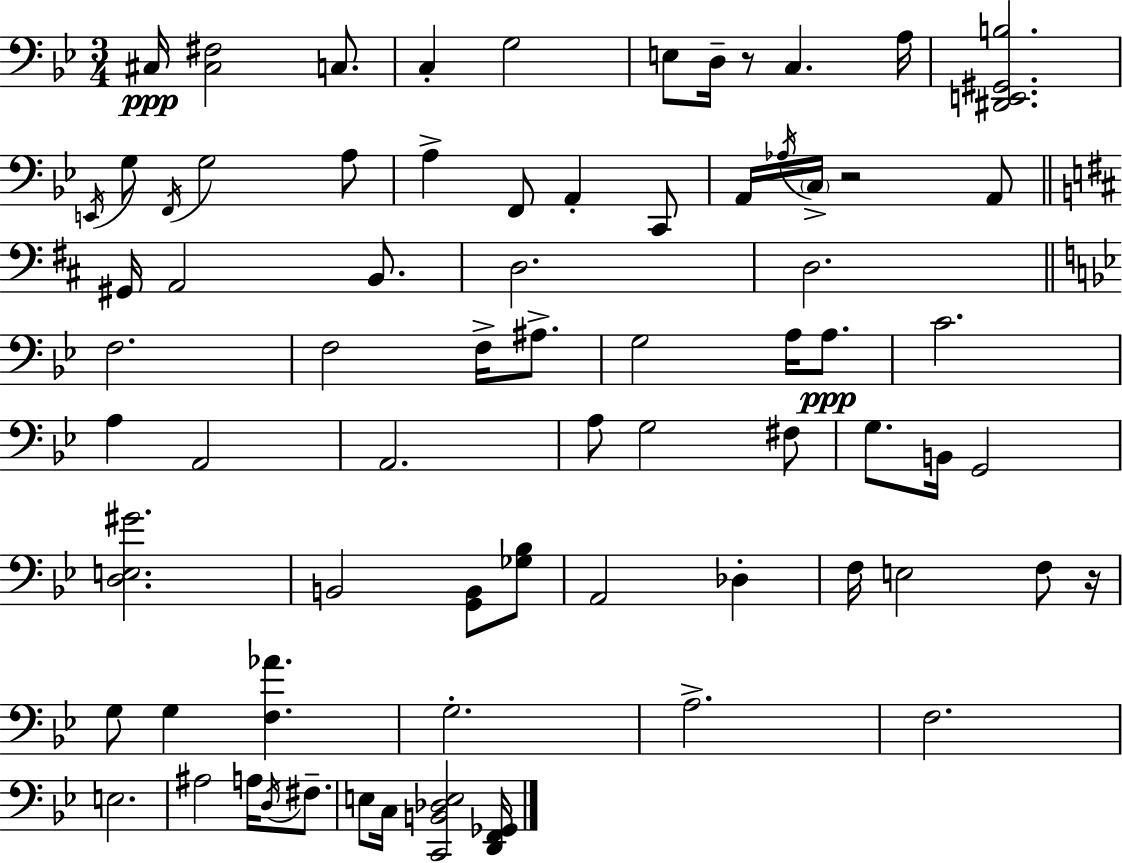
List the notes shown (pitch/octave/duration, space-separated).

C#3/s [C#3,F#3]/h C3/e. C3/q G3/h E3/e D3/s R/e C3/q. A3/s [D#2,E2,G#2,B3]/h. {E2/s} G3/e {F2/s} G3/h A3/e A3/q F2/e A2/q C2/e A2/s {Ab3/s} C3/s R/h A2/e G#2/s A2/h B2/e. D3/h. D3/h. F3/h. F3/h F3/s A#3/e. G3/h A3/s A3/e. C4/h. A3/q A2/h A2/h. A3/e G3/h F#3/e G3/e. B2/s G2/h [D3,E3,G#4]/h. B2/h [G2,B2]/e [Gb3,Bb3]/e A2/h Db3/q F3/s E3/h F3/e R/s G3/e G3/q [F3,Ab4]/q. G3/h. A3/h. F3/h. E3/h. A#3/h A3/s {D3/s} F#3/e. E3/e C3/s [C2,B2,Db3,E3]/h [D2,F2,Gb2]/s